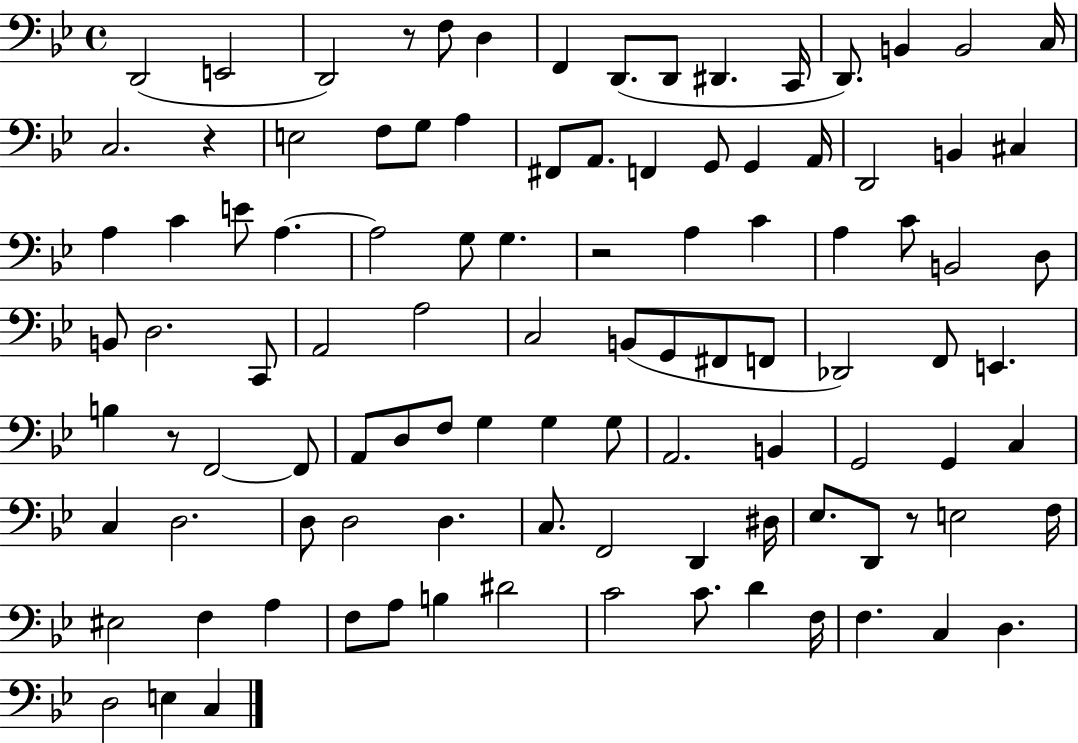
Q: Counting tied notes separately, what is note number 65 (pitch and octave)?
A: B2